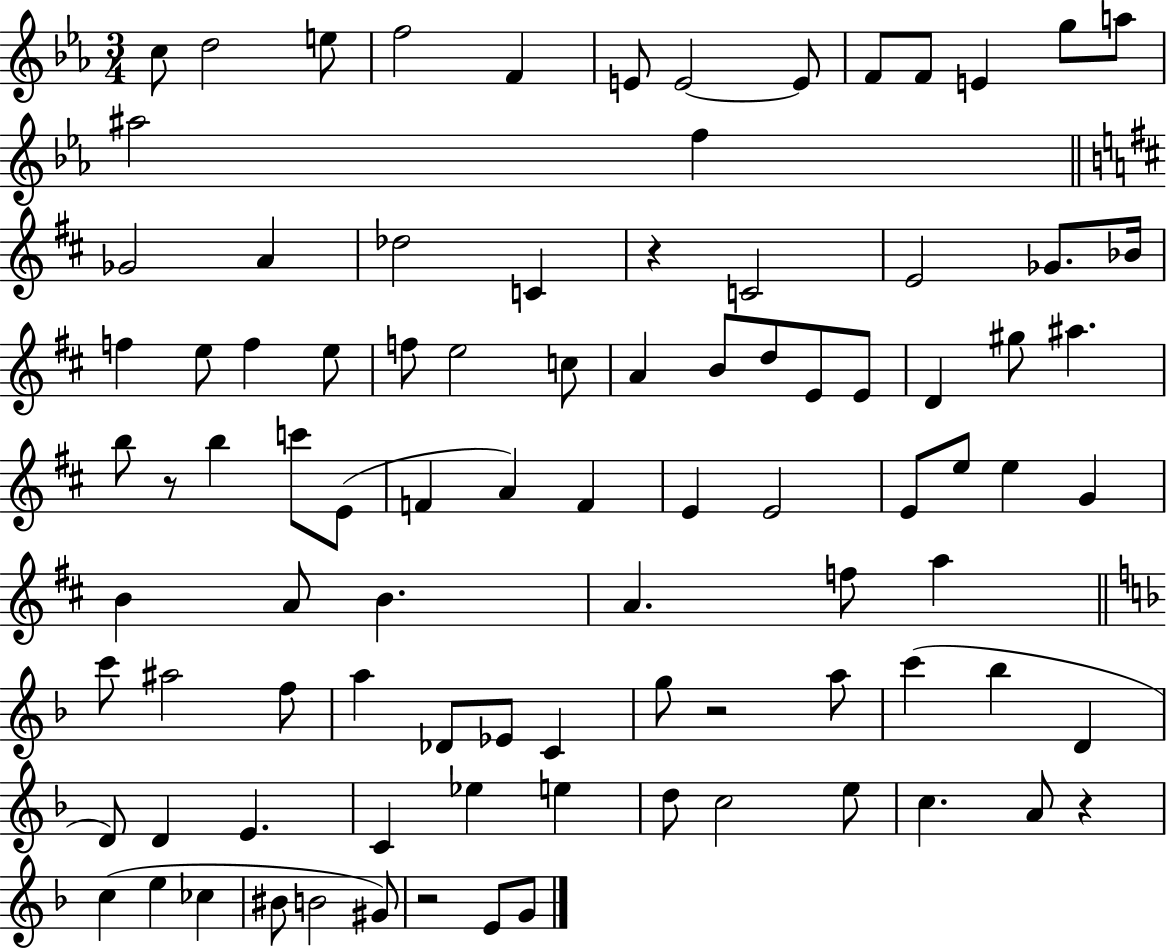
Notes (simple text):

C5/e D5/h E5/e F5/h F4/q E4/e E4/h E4/e F4/e F4/e E4/q G5/e A5/e A#5/h F5/q Gb4/h A4/q Db5/h C4/q R/q C4/h E4/h Gb4/e. Bb4/s F5/q E5/e F5/q E5/e F5/e E5/h C5/e A4/q B4/e D5/e E4/e E4/e D4/q G#5/e A#5/q. B5/e R/e B5/q C6/e E4/e F4/q A4/q F4/q E4/q E4/h E4/e E5/e E5/q G4/q B4/q A4/e B4/q. A4/q. F5/e A5/q C6/e A#5/h F5/e A5/q Db4/e Eb4/e C4/q G5/e R/h A5/e C6/q Bb5/q D4/q D4/e D4/q E4/q. C4/q Eb5/q E5/q D5/e C5/h E5/e C5/q. A4/e R/q C5/q E5/q Cb5/q B#4/e B4/h G#4/e R/h E4/e G4/e